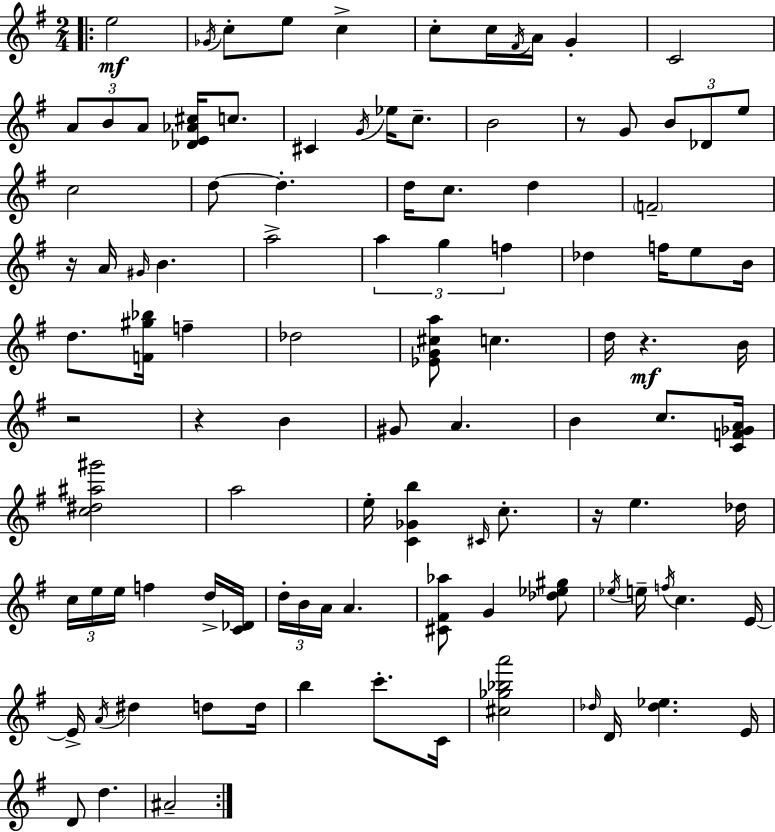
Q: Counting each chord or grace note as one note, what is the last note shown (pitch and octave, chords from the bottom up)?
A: A#4